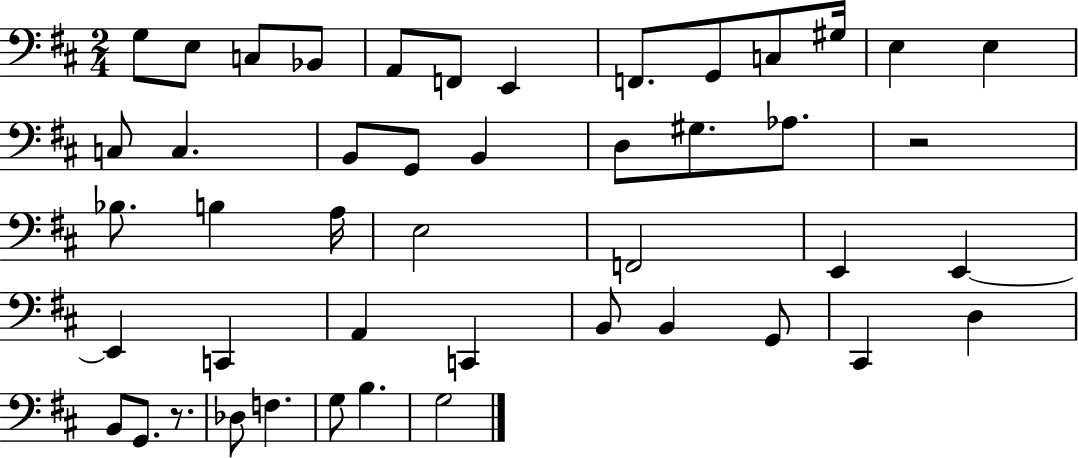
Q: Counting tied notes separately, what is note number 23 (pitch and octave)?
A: B3